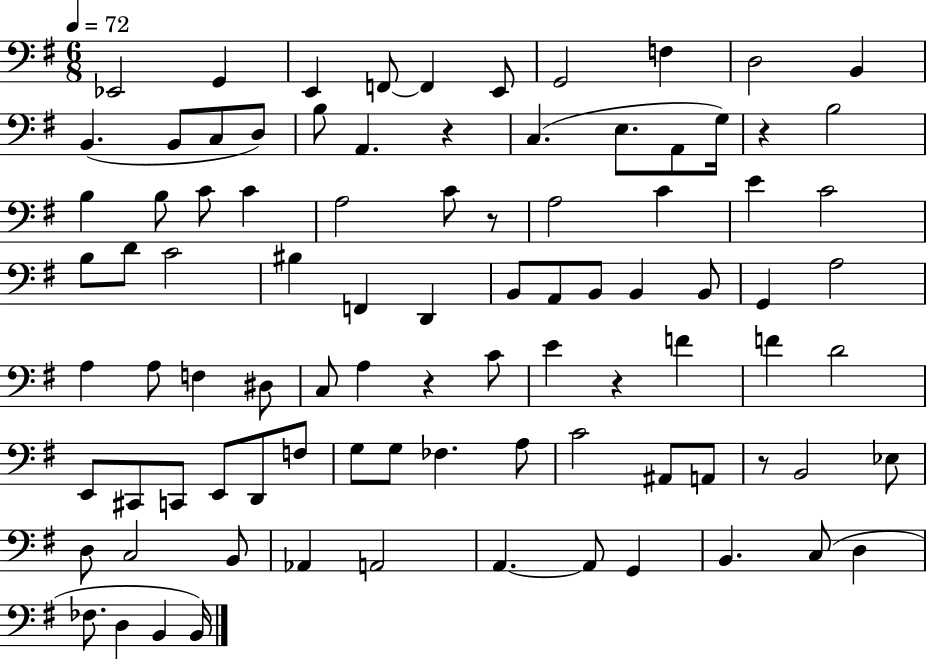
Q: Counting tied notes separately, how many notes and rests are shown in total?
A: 91